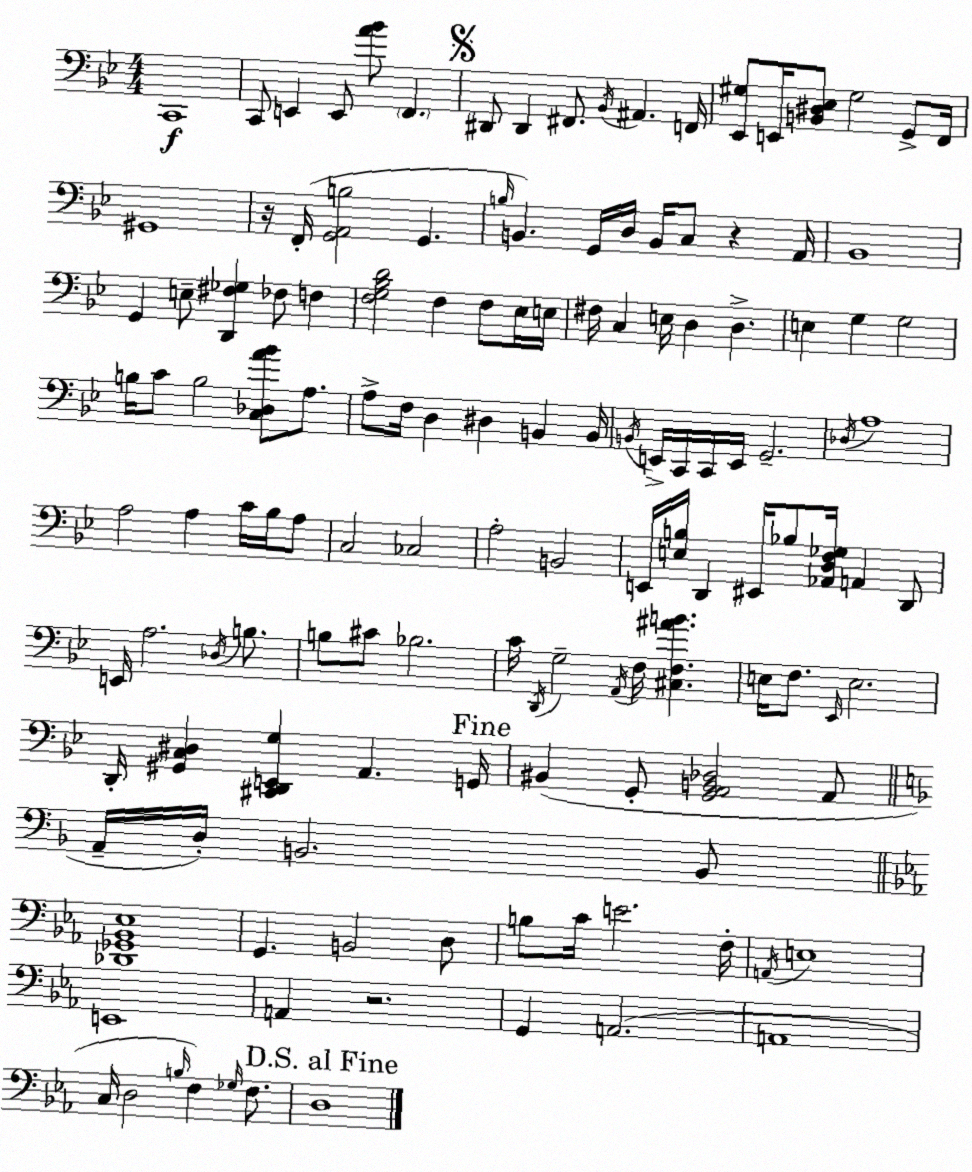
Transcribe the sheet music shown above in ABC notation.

X:1
T:
M:4/4
L:1/8
K:Gm clef=bass
!f!C,,8 | C,, =E,,2 =E,, [AB] F,,3 !segno!| ^D,, ^D,,2 ^F,,3/2 {/B,,/2} ^A,,3 =F,,/2 | [E,,^G,] =E,,/2 [=B,,^D,_E,] ^G,4 !accent!=G,, F,,/2 |
^G,,8 | z/2 (.F,,/2 [G,,A,,=B,]4 G,,3 | {=B,/2} =B,,3) G,,/2 D,/2 =B,,/2 C, z2 A,,/2 | B,,8 |
G,,2 !tenuto!=E, [D,,^F,_G,]2 _F, =F,2 | [F,G,B,D]4 F,2 F, E,/2 =E,/2 | ^F,/2 C,2 =E,/2 D,2 !accent!D,3 | =E,2 G,2 G,4 |
=B,/2 C =B,4 [C,_D,A_B] A,3/2 | !accent!A, F,/2 D,2 ^D,2 =B,,2 =B,,/2 | {/=B,,/2} !accent!=E,,/2 C,,/2 C,,/2 =E,,/2 !tenuto!G,,6 | {/_D,/2} A,8 |
A,4 A,2 C/2 B,/2 A, | C,4 _C,4 | .A,4 =B,,4 | =E,,/2 [=E,=B,]/2 D,,2 ^E,,/2 _B, [_A,,D,F,_G,]/2 =A,,2 D,, |
=E,,/2 A,6 {/_D,/2} =B,3/2 | =B, ^C _B,6 | C/2 {/D,,/2} !tenuto!G,4 {/A,,/2} F,/2 [^C,F,^A=B]3 | =E,/2 F,3/2 {_E,,/2} =E,6 |
.D,,/2 [^G,,C,^D,]2 [^C,,=D,,=E,,=G,]2 A,,3 =G,,/2 "^Fine"| (^B,,2 .G,, [G,,A,,=B,,_D,]4 A,, ||
K:F clef=bass
!tenuto!A,,/2 .D,/2) =B,,6 =B,, ||
K:Eb clef=bass
[_D,,_G,,B,,E,]8 | G,,3 =B,,4 D, | =B, C/2 =E6 .F,/2 | {/=A,,/2} =E,8 |
=E,,8 | =A,,2 z6 | G,,2 (=A,,6 | =A,,8 |
C,/2 D,4 {=B,/2} F,2) {_G,/2} F,3/2 | D,8 "^D.S. al Fine"|]